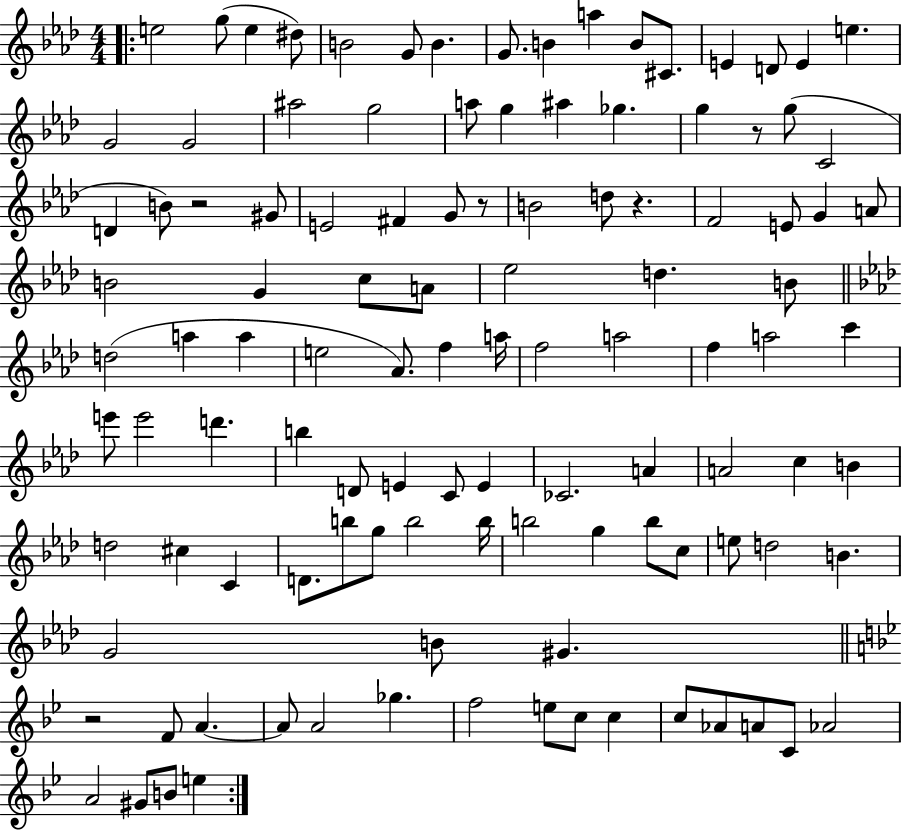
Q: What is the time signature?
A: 4/4